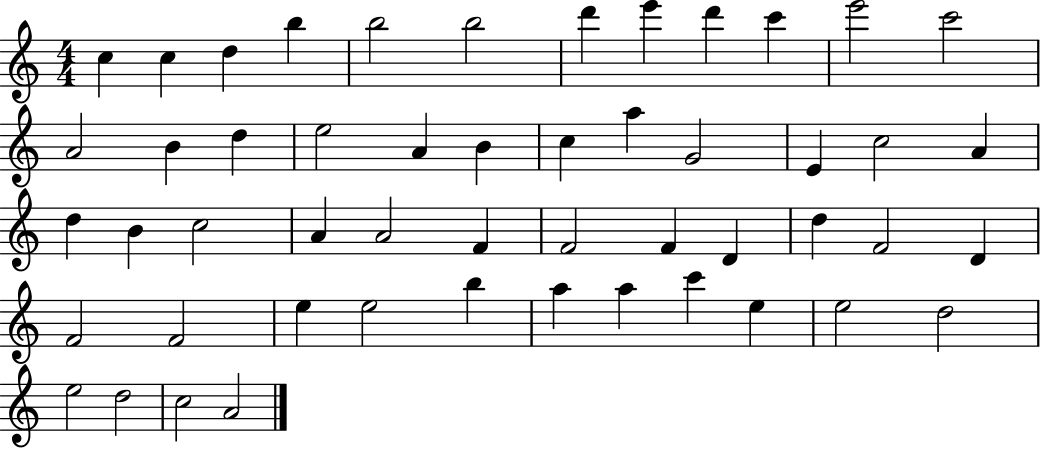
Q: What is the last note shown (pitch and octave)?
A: A4